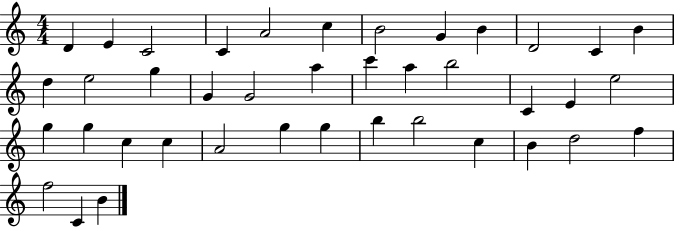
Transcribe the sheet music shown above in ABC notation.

X:1
T:
M:4/4
L:1/8
K:C
D2 E2 C4 | C2 A4 c2 | B4 G2 B2 | D4 C2 B2 |
d2 e4 g2 | G2 G4 a2 | c'2 a2 b4 | C2 E2 e4 |
g2 g2 c2 c2 | A4 g2 g2 | b2 b4 c2 | B2 d4 f2 |
f4 C2 B2 |]